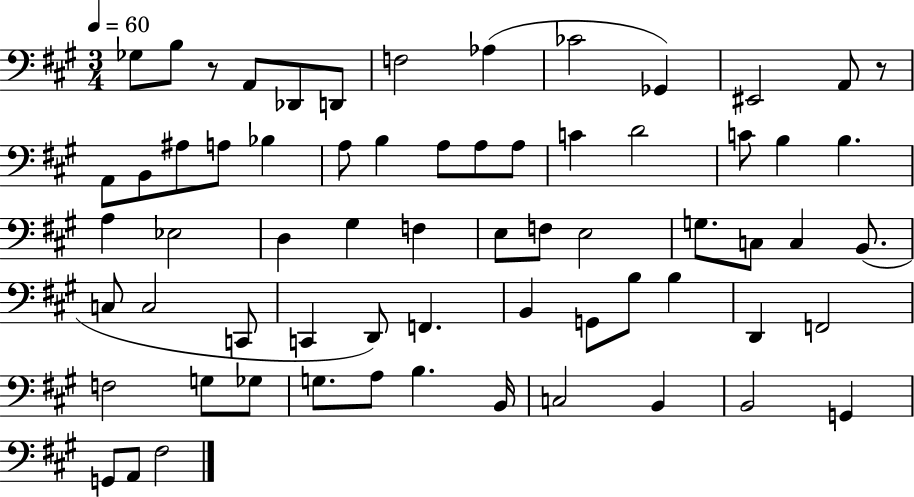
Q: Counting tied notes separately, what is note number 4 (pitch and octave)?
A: Db2